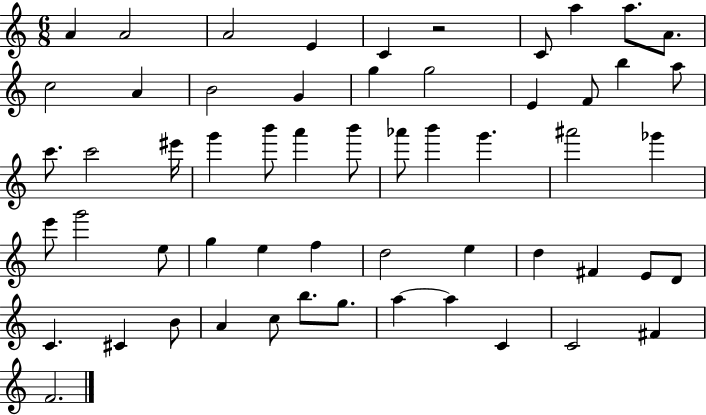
A4/q A4/h A4/h E4/q C4/q R/h C4/e A5/q A5/e. A4/e. C5/h A4/q B4/h G4/q G5/q G5/h E4/q F4/e B5/q A5/e C6/e. C6/h E#6/s G6/q B6/e A6/q B6/e Ab6/e B6/q G6/q. A#6/h Gb6/q E6/e G6/h E5/e G5/q E5/q F5/q D5/h E5/q D5/q F#4/q E4/e D4/e C4/q. C#4/q B4/e A4/q C5/e B5/e. G5/e. A5/q A5/q C4/q C4/h F#4/q F4/h.